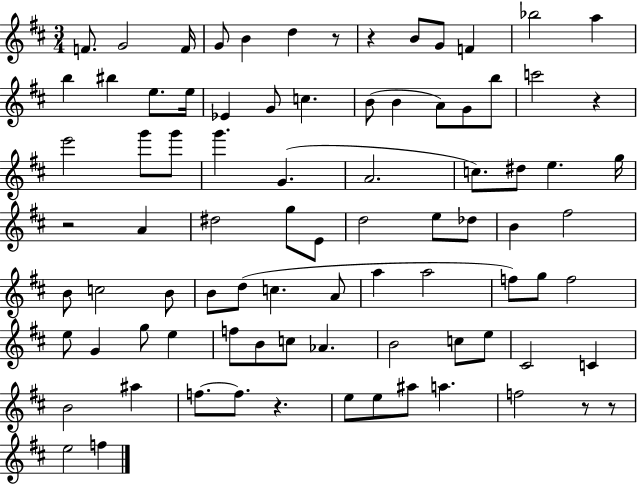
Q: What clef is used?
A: treble